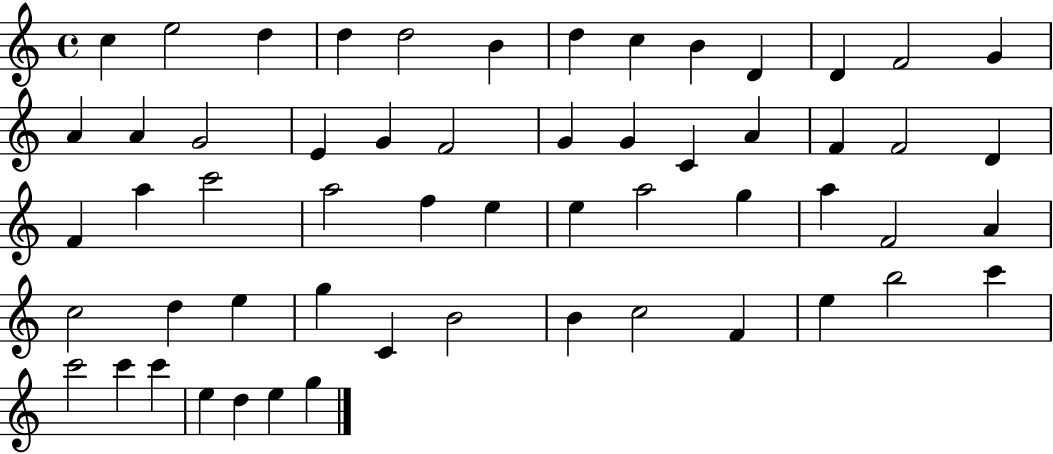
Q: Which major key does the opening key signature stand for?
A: C major